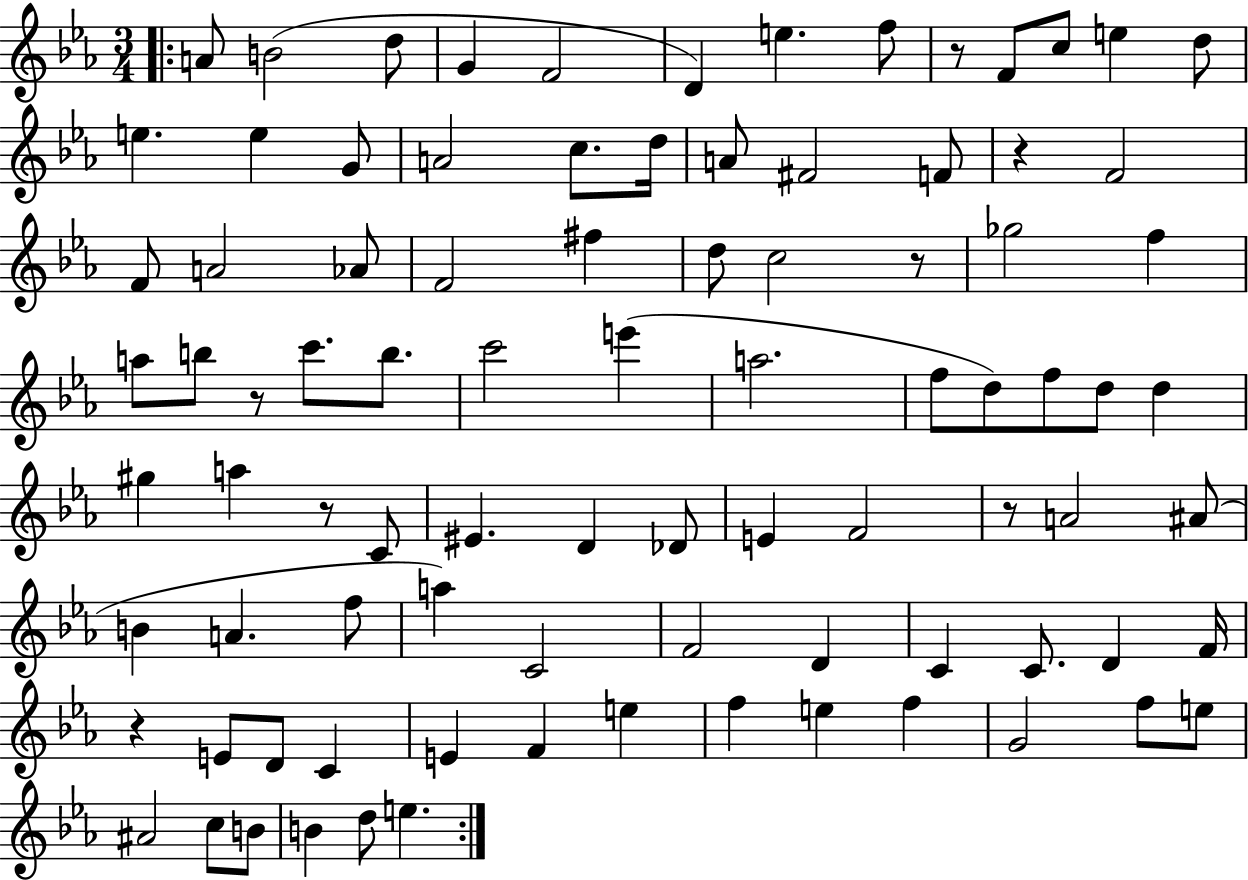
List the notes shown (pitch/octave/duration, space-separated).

A4/e B4/h D5/e G4/q F4/h D4/q E5/q. F5/e R/e F4/e C5/e E5/q D5/e E5/q. E5/q G4/e A4/h C5/e. D5/s A4/e F#4/h F4/e R/q F4/h F4/e A4/h Ab4/e F4/h F#5/q D5/e C5/h R/e Gb5/h F5/q A5/e B5/e R/e C6/e. B5/e. C6/h E6/q A5/h. F5/e D5/e F5/e D5/e D5/q G#5/q A5/q R/e C4/e E#4/q. D4/q Db4/e E4/q F4/h R/e A4/h A#4/e B4/q A4/q. F5/e A5/q C4/h F4/h D4/q C4/q C4/e. D4/q F4/s R/q E4/e D4/e C4/q E4/q F4/q E5/q F5/q E5/q F5/q G4/h F5/e E5/e A#4/h C5/e B4/e B4/q D5/e E5/q.